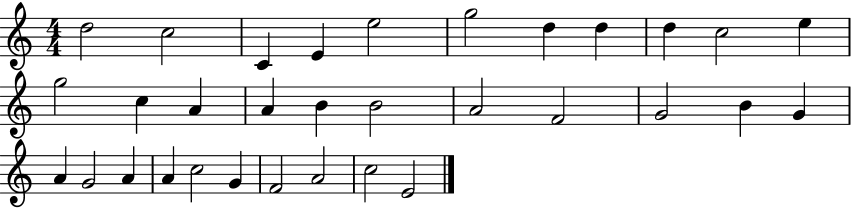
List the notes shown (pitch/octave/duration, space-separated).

D5/h C5/h C4/q E4/q E5/h G5/h D5/q D5/q D5/q C5/h E5/q G5/h C5/q A4/q A4/q B4/q B4/h A4/h F4/h G4/h B4/q G4/q A4/q G4/h A4/q A4/q C5/h G4/q F4/h A4/h C5/h E4/h